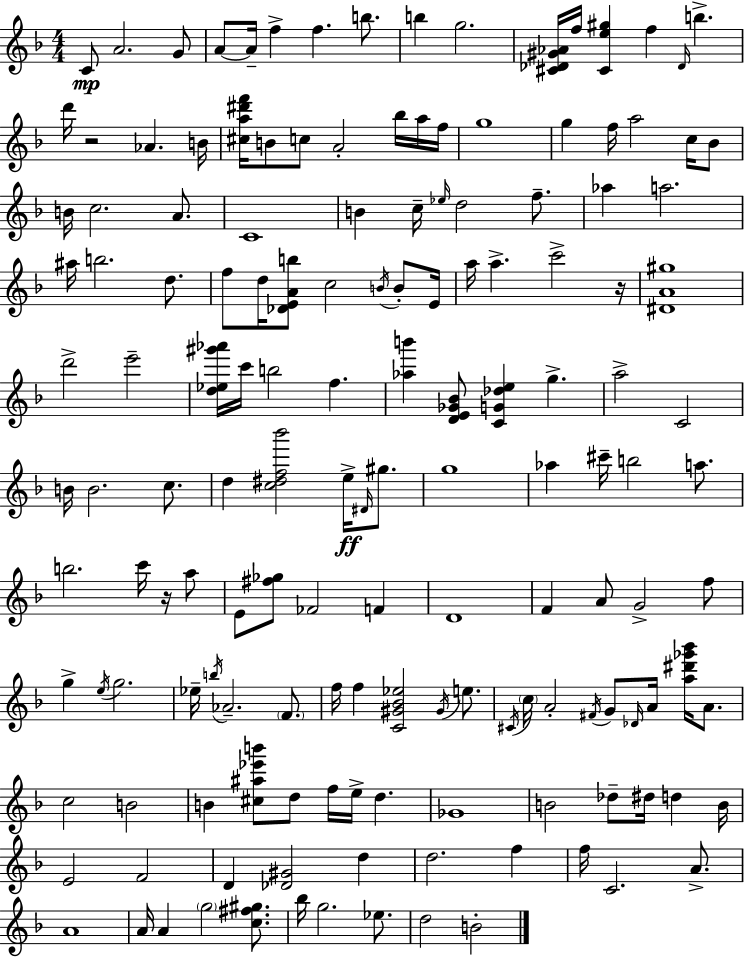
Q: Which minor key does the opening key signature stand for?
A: D minor